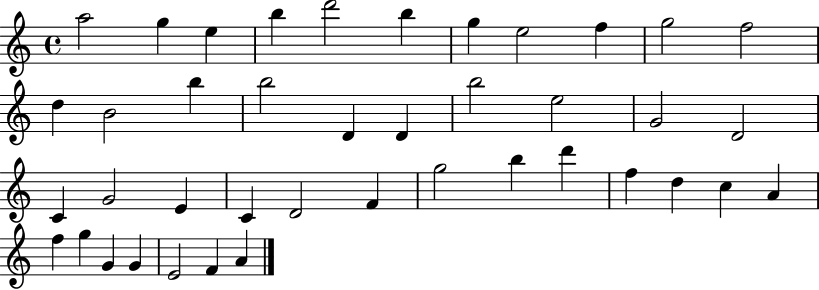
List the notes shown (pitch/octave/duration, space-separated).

A5/h G5/q E5/q B5/q D6/h B5/q G5/q E5/h F5/q G5/h F5/h D5/q B4/h B5/q B5/h D4/q D4/q B5/h E5/h G4/h D4/h C4/q G4/h E4/q C4/q D4/h F4/q G5/h B5/q D6/q F5/q D5/q C5/q A4/q F5/q G5/q G4/q G4/q E4/h F4/q A4/q